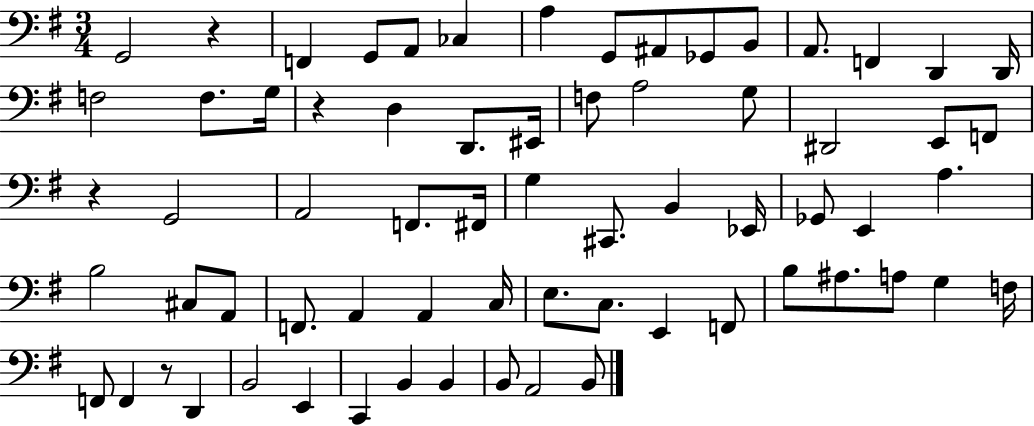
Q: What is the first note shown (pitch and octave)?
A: G2